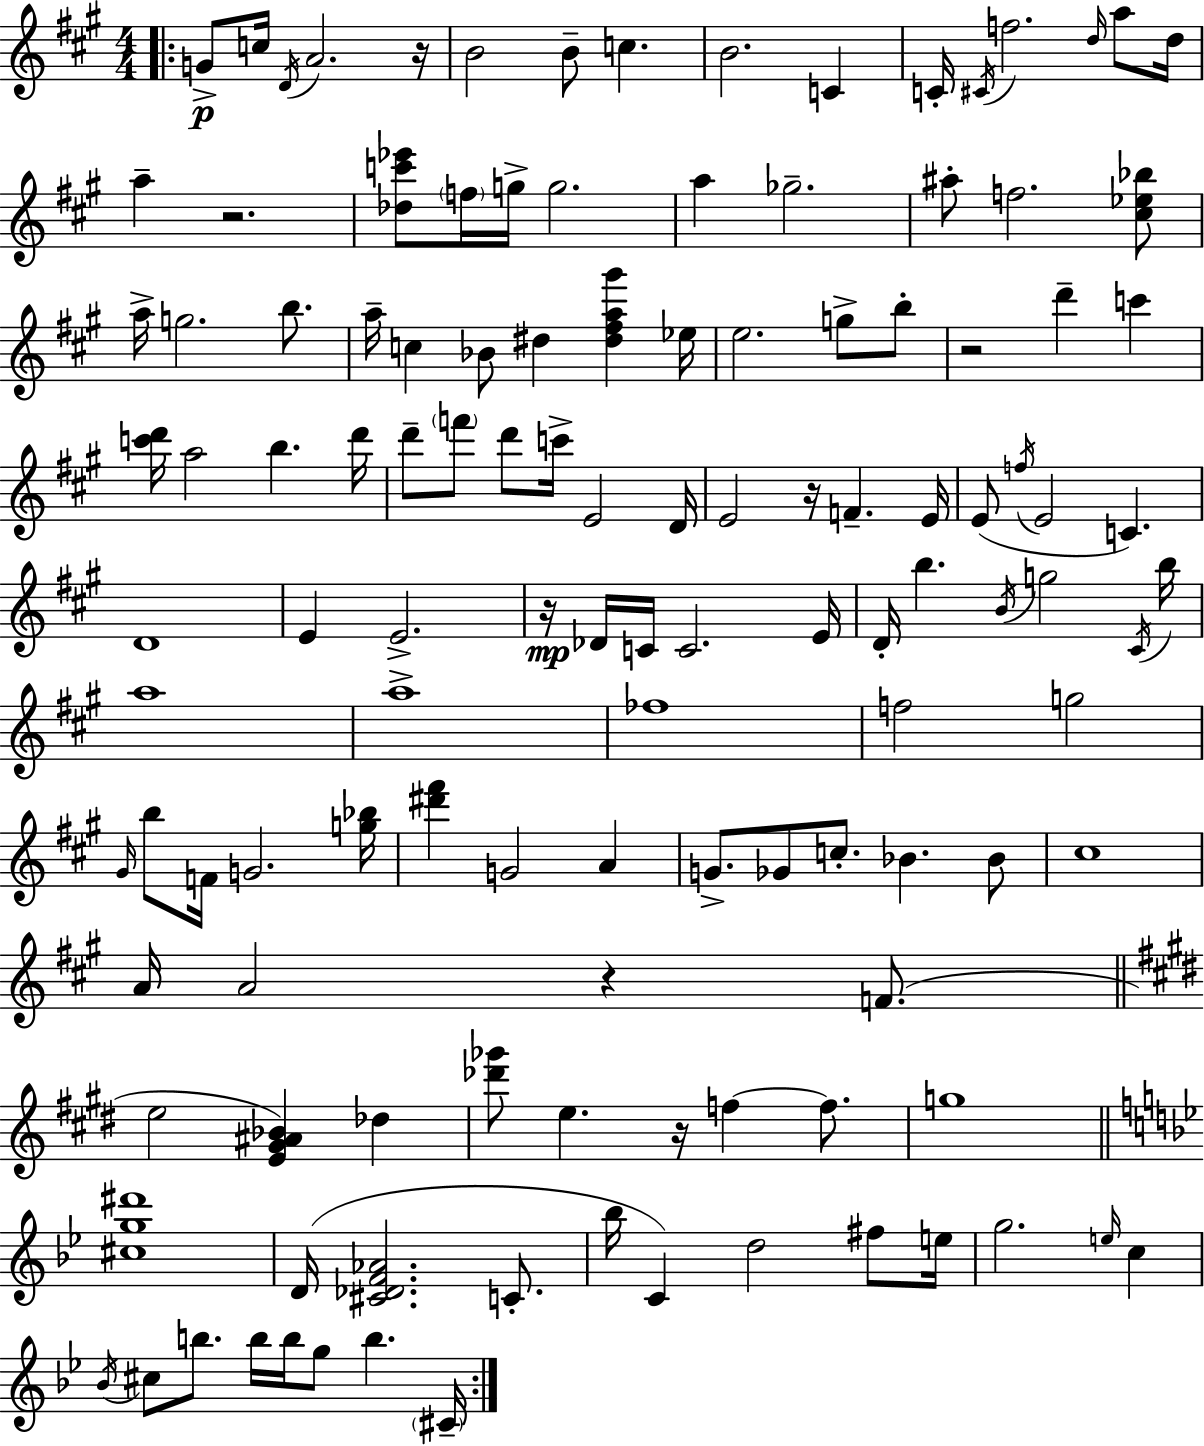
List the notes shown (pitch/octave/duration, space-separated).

G4/e C5/s {D4/s} A4/h. R/s B4/h B4/e C5/q. B4/h. C4/q C4/s {C#4/s} F5/h. {D5/s} A5/e D5/s A5/q R/h. [Db5,C6,Eb6]/e F5/s G5/s G5/h. A5/q Gb5/h. A#5/e F5/h. [C#5,Eb5,Bb5]/e A5/s G5/h. B5/e. A5/s C5/q Bb4/e D#5/q [D#5,F#5,A5,G#6]/q Eb5/s E5/h. G5/e B5/e R/h D6/q C6/q [C6,D6]/s A5/h B5/q. D6/s D6/e F6/e D6/e C6/s E4/h D4/s E4/h R/s F4/q. E4/s E4/e {F5/s} E4/h C4/q. D4/w E4/q E4/h. R/s Db4/s C4/s C4/h. E4/s D4/s B5/q. {B4/s} G5/h {C#4/s} B5/s A5/w A5/w Fb5/w F5/h G5/h {G#4/s} B5/e F4/s G4/h. [G5,Bb5]/s [D#6,F#6]/q G4/h A4/q G4/e. Gb4/e C5/e. Bb4/q. Bb4/e C#5/w A4/s A4/h R/q F4/e. E5/h [E4,G#4,A#4,Bb4]/q Db5/q [Db6,Gb6]/e E5/q. R/s F5/q F5/e. G5/w [C#5,G5,D#6]/w D4/s [C#4,Db4,F4,Ab4]/h. C4/e. Bb5/s C4/q D5/h F#5/e E5/s G5/h. {E5/s} C5/q {Bb4/s} C#5/e B5/e. B5/s B5/s G5/e B5/q. C#4/s